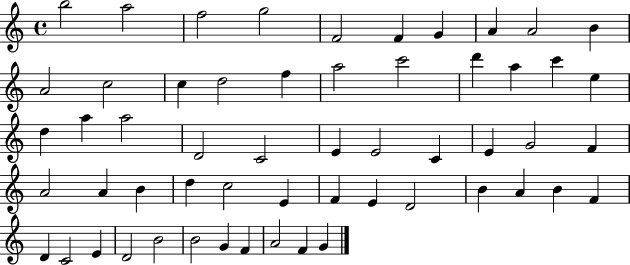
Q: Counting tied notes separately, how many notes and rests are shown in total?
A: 56